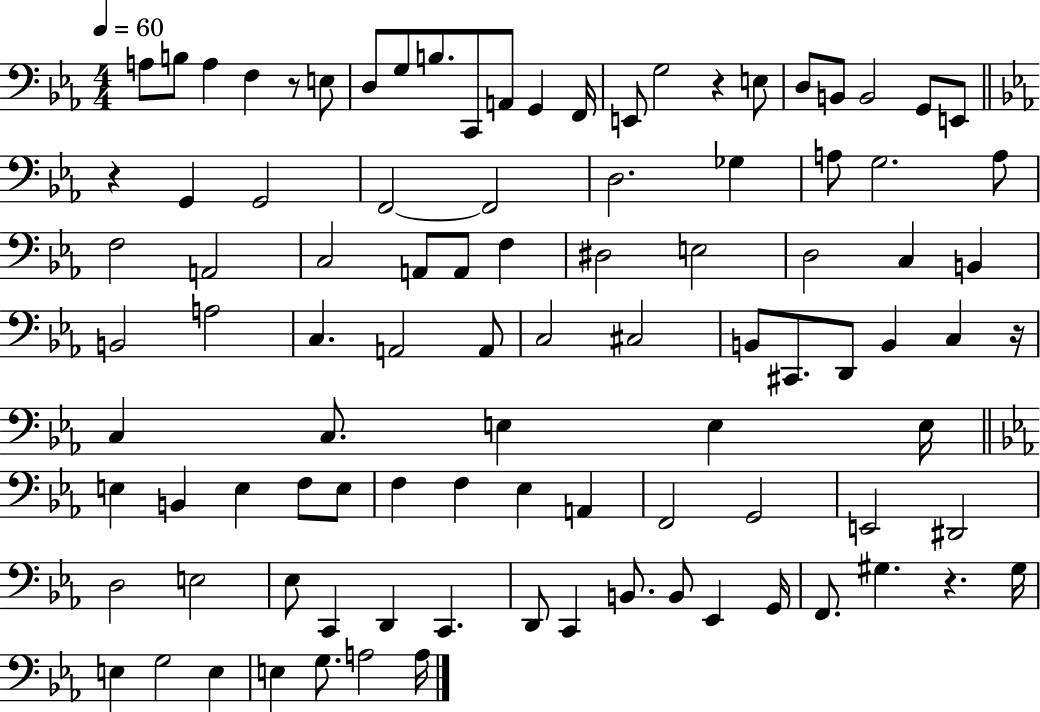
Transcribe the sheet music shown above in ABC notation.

X:1
T:
M:4/4
L:1/8
Q:1/4=60
K:Eb clef=bass
=A, =B, =A,2 F,2 z =E, | D, G, =B,3/2 C,, =A,, G,,2 F,,/2 | =E,, G,4 z2 =E, | D, =B,, =B,,4 G,, =E,, ||
K:Eb clef=bass
z2 G,,2 G,,4 | F,,4- F,,4 | D,6 _G,2 | =A, G,6 =A, |
F,4 =A,,4 | C,4 =A,, =A,, F,2 | ^D,4 =E,4 | D,4 C,2 =B,,2 |
=B,,4 =A,4 | C,3 =A,,4 =A,, | C,4 ^C,4 | =B,, ^C,,3/2 D,, =B,,2 =C,2 z/2 |
C,2 C,3/2 =E,2 =E,2 =E,/2 ||
K:Eb clef=bass
=E,2 =B,,2 =E,2 F, =E, | F,2 F,2 E,2 =A,,2 | F,,4 G,,4 | =E,,4 ^D,,4 |
D,4 =E,4 | E, C,,2 D,,2 C,,3 | D,, C,,2 =B,,3/2 =B,, E,,2 G,,/2 | F,,3/2 ^G,3 z3 ^G,/2 |
=E,2 G,4 =E,2 | =E,2 G,3/2 =A,4 =A,/2 |]